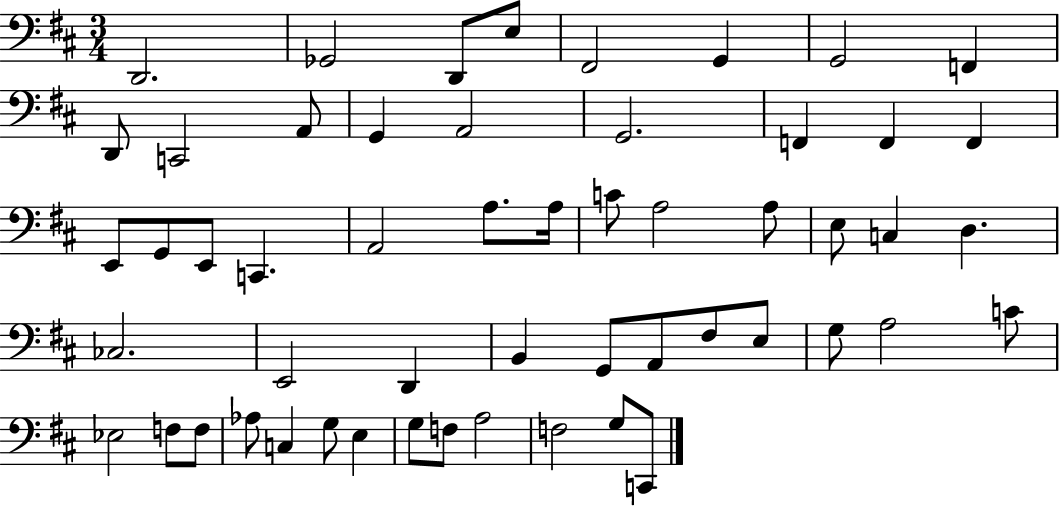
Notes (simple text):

D2/h. Gb2/h D2/e E3/e F#2/h G2/q G2/h F2/q D2/e C2/h A2/e G2/q A2/h G2/h. F2/q F2/q F2/q E2/e G2/e E2/e C2/q. A2/h A3/e. A3/s C4/e A3/h A3/e E3/e C3/q D3/q. Cb3/h. E2/h D2/q B2/q G2/e A2/e F#3/e E3/e G3/e A3/h C4/e Eb3/h F3/e F3/e Ab3/e C3/q G3/e E3/q G3/e F3/e A3/h F3/h G3/e C2/e